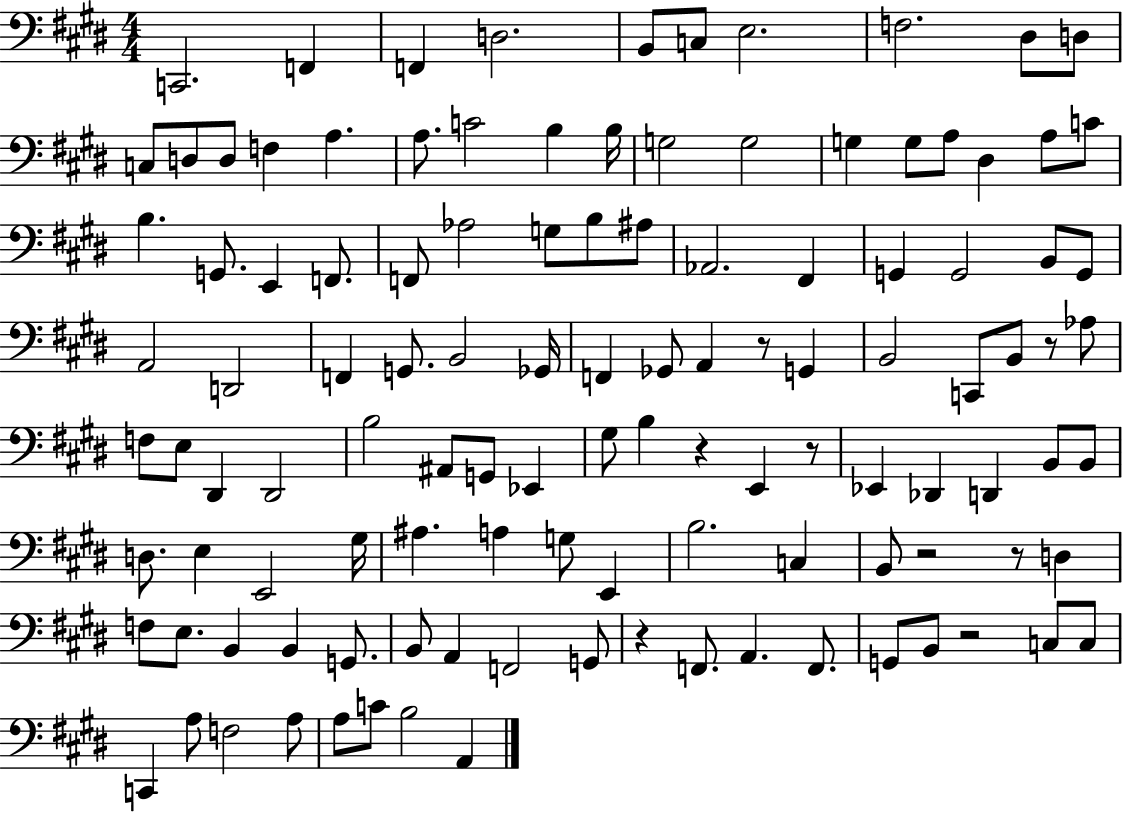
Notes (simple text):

C2/h. F2/q F2/q D3/h. B2/e C3/e E3/h. F3/h. D#3/e D3/e C3/e D3/e D3/e F3/q A3/q. A3/e. C4/h B3/q B3/s G3/h G3/h G3/q G3/e A3/e D#3/q A3/e C4/e B3/q. G2/e. E2/q F2/e. F2/e Ab3/h G3/e B3/e A#3/e Ab2/h. F#2/q G2/q G2/h B2/e G2/e A2/h D2/h F2/q G2/e. B2/h Gb2/s F2/q Gb2/e A2/q R/e G2/q B2/h C2/e B2/e R/e Ab3/e F3/e E3/e D#2/q D#2/h B3/h A#2/e G2/e Eb2/q G#3/e B3/q R/q E2/q R/e Eb2/q Db2/q D2/q B2/e B2/e D3/e. E3/q E2/h G#3/s A#3/q. A3/q G3/e E2/q B3/h. C3/q B2/e R/h R/e D3/q F3/e E3/e. B2/q B2/q G2/e. B2/e A2/q F2/h G2/e R/q F2/e. A2/q. F2/e. G2/e B2/e R/h C3/e C3/e C2/q A3/e F3/h A3/e A3/e C4/e B3/h A2/q